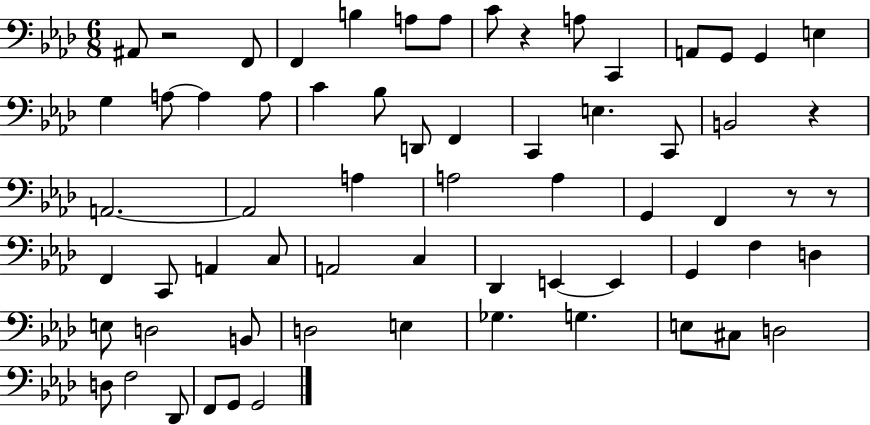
X:1
T:
M:6/8
L:1/8
K:Ab clef=bass
^A,, z4 F,, | F,,2 =B,2 =A, =A, | C z2 =A, C,,2 | =A,, G,, G,,2 =E,2 |
G,2 =A,- =A,2 =A, | C2 B, =D,, F,,2 | C,,2 =E,3 C,, | =B,,4 z2 |
=A,,6- | =A,,4 =A,2 | =A,4 =A,2 | G,,2 F,,2 z z |
F,,2 C,, =A,,2 C, | =A,,4 C,2 | D,,2 =E,,2- =E,,2 | G,,2 F,2 =D,2 |
=E, =D,4 =B,, | =D,4 =E,2 | _G,3 =G,3 | =E, ^C, =D,4 |
=D, F,4 _D,, | F,, G,, G,,4 |]